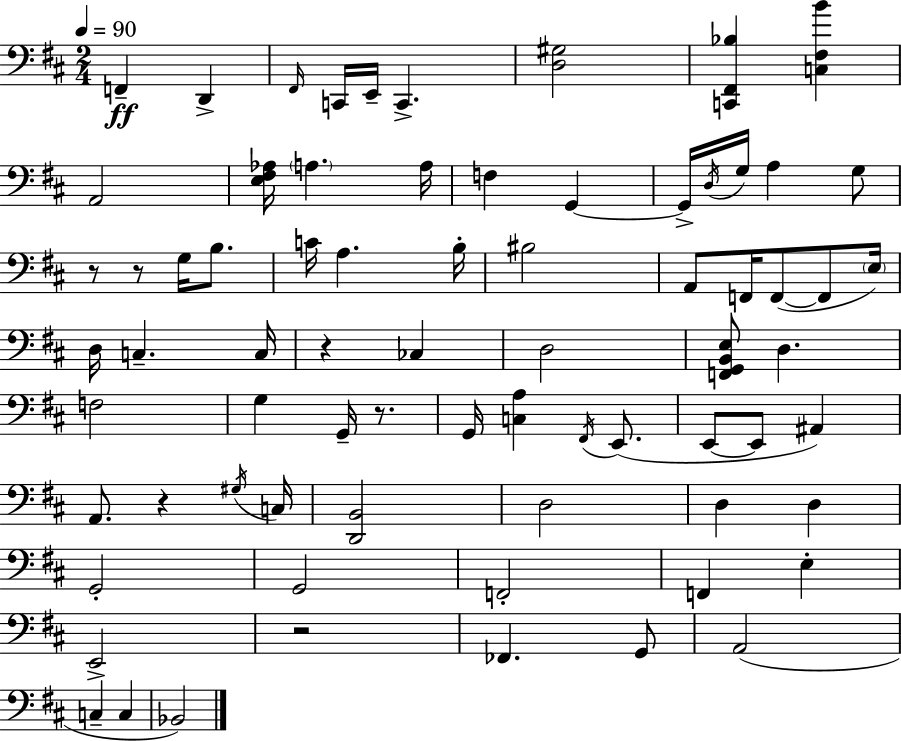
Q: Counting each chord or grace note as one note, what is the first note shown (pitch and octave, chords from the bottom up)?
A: F2